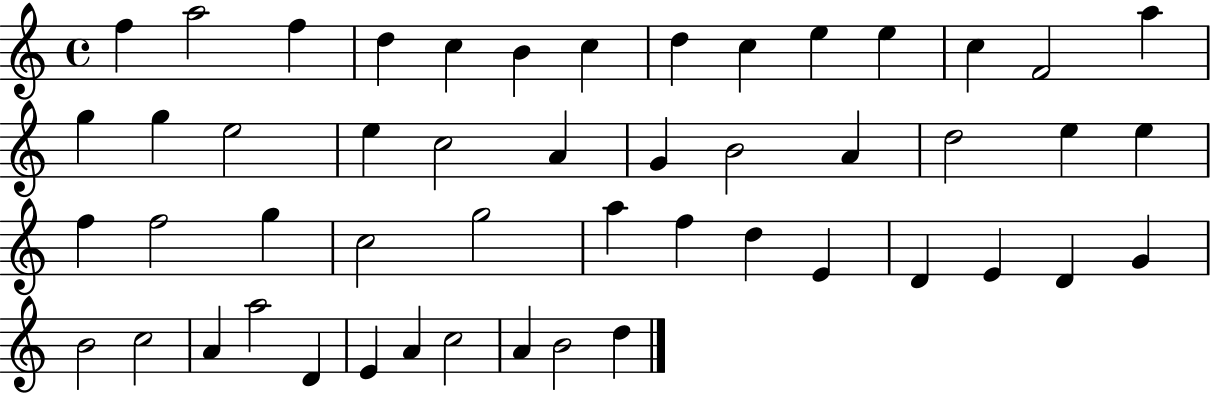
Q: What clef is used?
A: treble